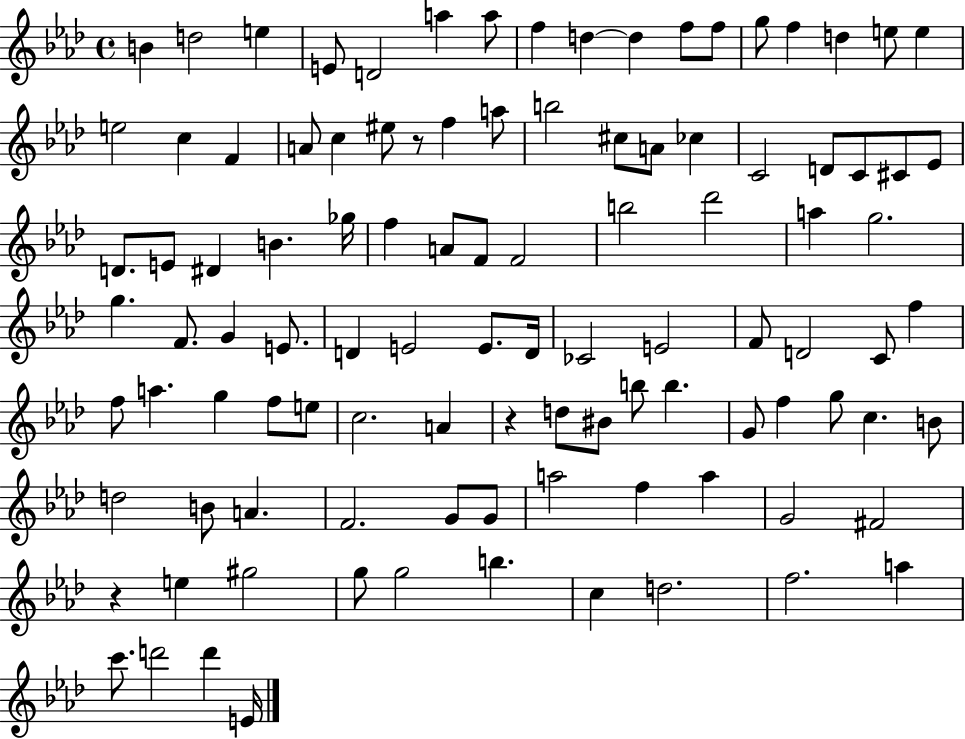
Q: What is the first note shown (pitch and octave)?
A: B4